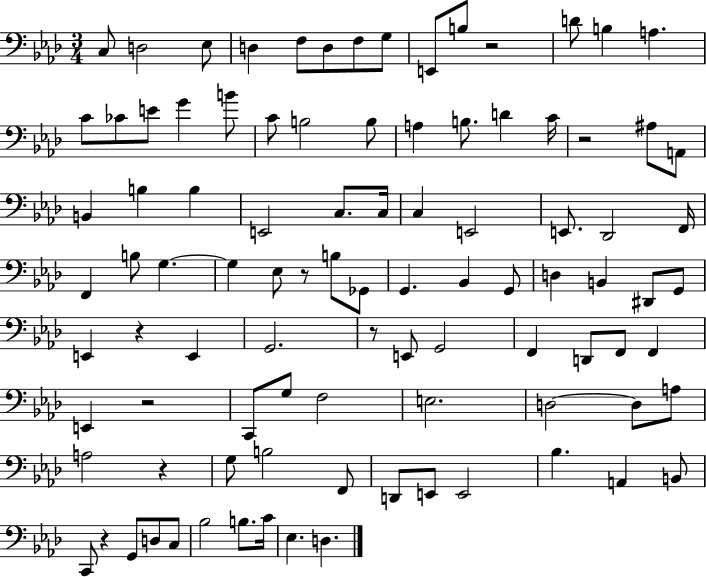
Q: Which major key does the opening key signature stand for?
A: Ab major